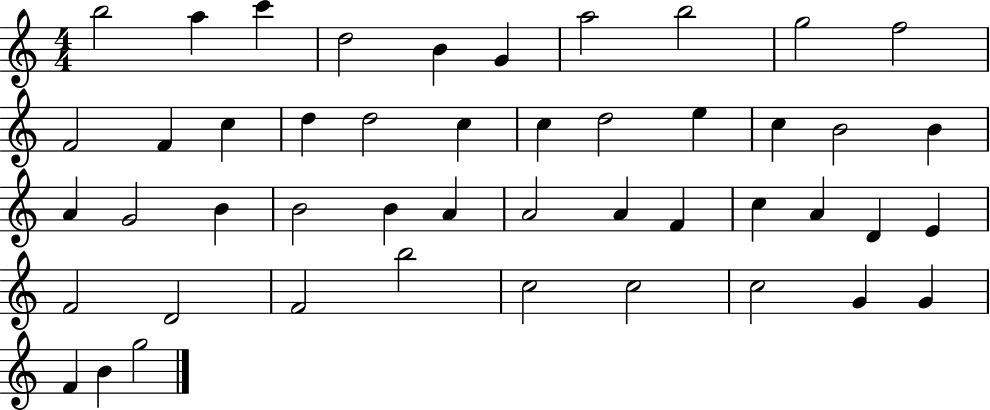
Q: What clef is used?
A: treble